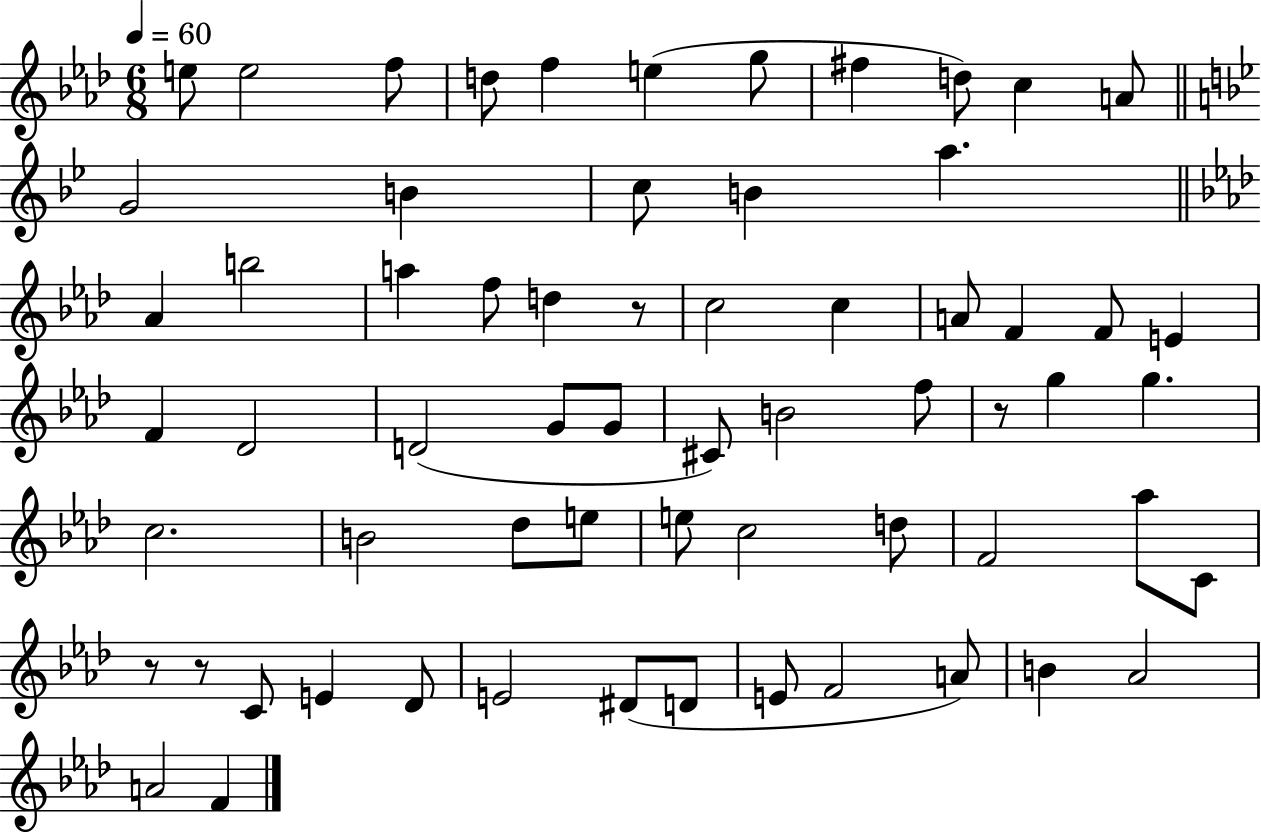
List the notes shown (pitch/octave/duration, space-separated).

E5/e E5/h F5/e D5/e F5/q E5/q G5/e F#5/q D5/e C5/q A4/e G4/h B4/q C5/e B4/q A5/q. Ab4/q B5/h A5/q F5/e D5/q R/e C5/h C5/q A4/e F4/q F4/e E4/q F4/q Db4/h D4/h G4/e G4/e C#4/e B4/h F5/e R/e G5/q G5/q. C5/h. B4/h Db5/e E5/e E5/e C5/h D5/e F4/h Ab5/e C4/e R/e R/e C4/e E4/q Db4/e E4/h D#4/e D4/e E4/e F4/h A4/e B4/q Ab4/h A4/h F4/q